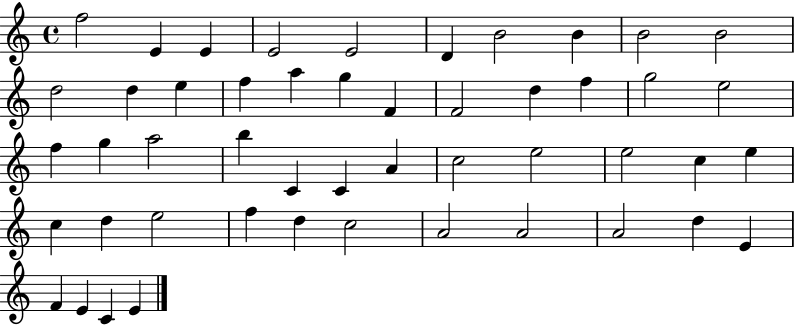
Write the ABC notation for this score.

X:1
T:
M:C
L:1/8
K:C
f4 E2 E2 | E4 E4 | D2 B4 B2 | B4 B4 |
d4 d2 e2 | f2 a2 g2 F2 | F4 d2 f2 | g4 e4 |
f2 g2 a4 | b2 C2 C2 A2 | c4 e4 | e4 c2 e2 |
c2 d2 e4 | f2 d2 c4 | A4 A4 | A4 d2 E2 |
F2 E2 C2 E2 |]